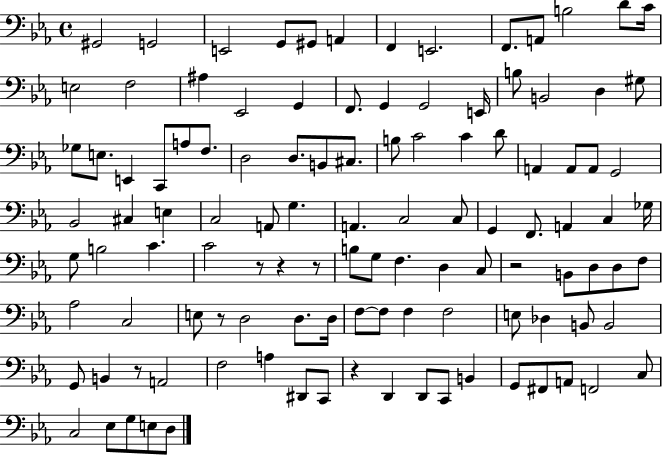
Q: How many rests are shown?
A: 7